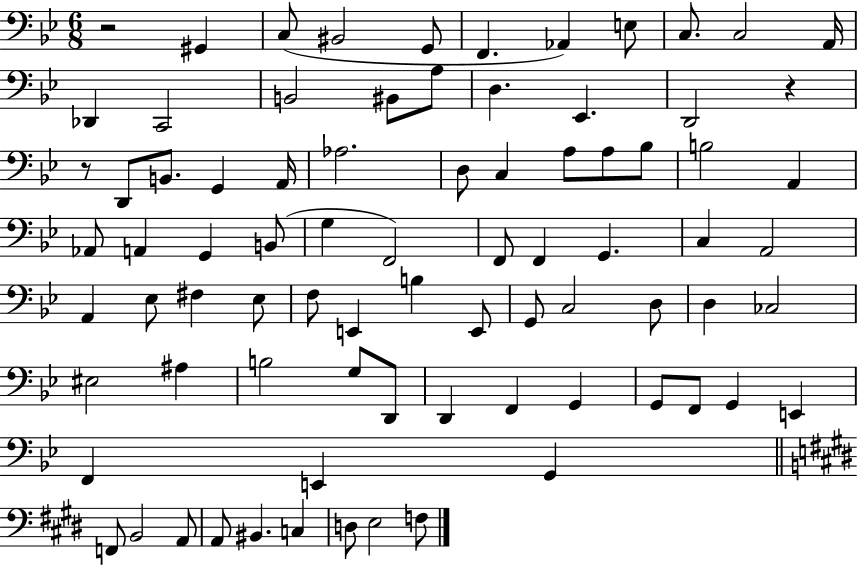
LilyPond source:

{
  \clef bass
  \numericTimeSignature
  \time 6/8
  \key bes \major
  r2 gis,4 | c8( bis,2 g,8 | f,4. aes,4) e8 | c8. c2 a,16 | \break des,4 c,2 | b,2 bis,8 a8 | d4. ees,4. | d,2 r4 | \break r8 d,8 b,8. g,4 a,16 | aes2. | d8 c4 a8 a8 bes8 | b2 a,4 | \break aes,8 a,4 g,4 b,8( | g4 f,2) | f,8 f,4 g,4. | c4 a,2 | \break a,4 ees8 fis4 ees8 | f8 e,4 b4 e,8 | g,8 c2 d8 | d4 ces2 | \break eis2 ais4 | b2 g8 d,8 | d,4 f,4 g,4 | g,8 f,8 g,4 e,4 | \break f,4 e,4 g,4 | \bar "||" \break \key e \major f,8 b,2 a,8 | a,8 bis,4. c4 | d8 e2 f8 | \bar "|."
}